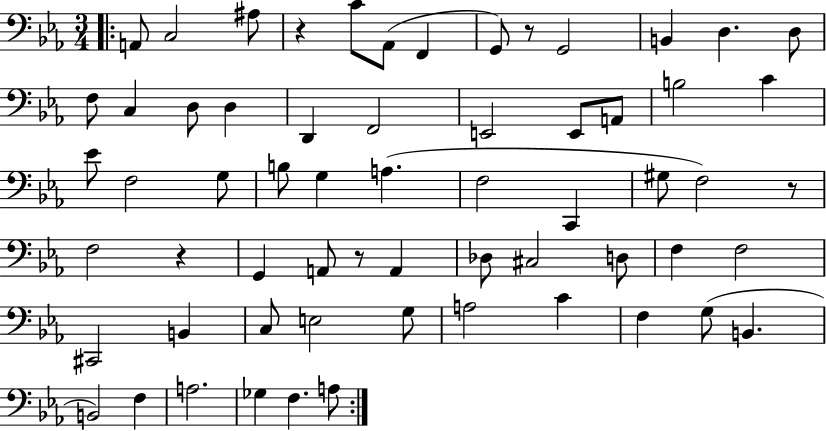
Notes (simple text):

A2/e C3/h A#3/e R/q C4/e Ab2/e F2/q G2/e R/e G2/h B2/q D3/q. D3/e F3/e C3/q D3/e D3/q D2/q F2/h E2/h E2/e A2/e B3/h C4/q Eb4/e F3/h G3/e B3/e G3/q A3/q. F3/h C2/q G#3/e F3/h R/e F3/h R/q G2/q A2/e R/e A2/q Db3/e C#3/h D3/e F3/q F3/h C#2/h B2/q C3/e E3/h G3/e A3/h C4/q F3/q G3/e B2/q. B2/h F3/q A3/h. Gb3/q F3/q. A3/e